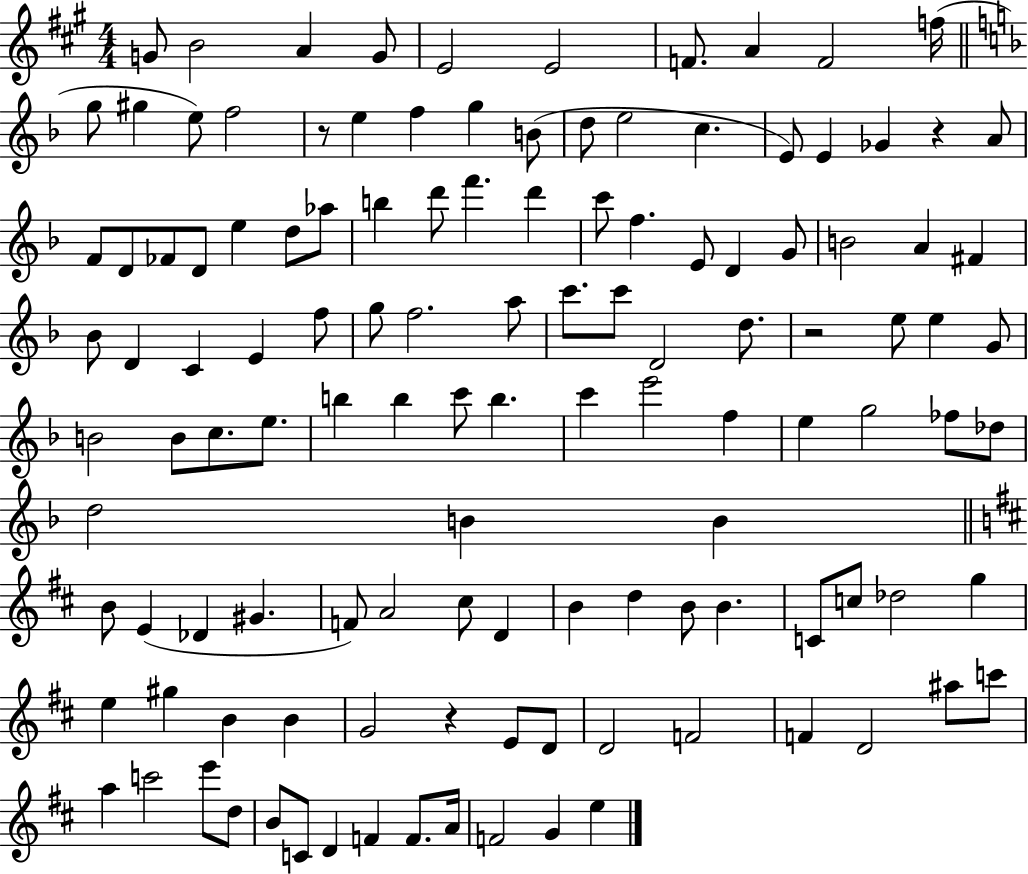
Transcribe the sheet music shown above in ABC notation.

X:1
T:
M:4/4
L:1/8
K:A
=G B4 A2 =G | E4 E4 | =F3/2 A2 =F4 (=f/2 ||
K:F
g ^g2 e) f4 | z e2 f2 g2 (=B | d e4 c3 | E) E2 _G2 z2 A |
F D _F D e2 d _a | =b2 d' f'3 d'2 | c' f3 E D2 G | =B4 A2 ^F2 |
B D2 C2 E2 f | g f6 a | c'3/2 c' D4 d3/2 | z4 e e2 G |
=B4 =B c3/2 e3/2 | =b2 =b2 c' =b3 | c'2 e'4 f2 | e2 g4 _f _d |
d4 =B2 =B2 ||
K:D
B (E2 _D2 ^G3 | =F) A4 c D2 | B2 d2 B B3 | =C =c _d4 g2 |
e2 ^g2 B2 B2 | G4 z2 E D | D4 =F4 | =F2 D4 ^a =c' |
a2 =c'4 e' d | B =C D2 =F2 =F3/2 A/2 | =F4 G2 e2 |]